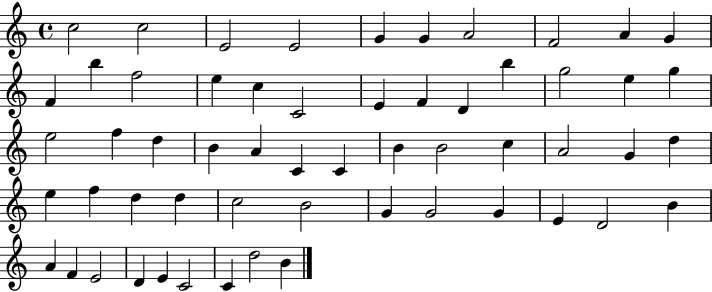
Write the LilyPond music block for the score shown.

{
  \clef treble
  \time 4/4
  \defaultTimeSignature
  \key c \major
  c''2 c''2 | e'2 e'2 | g'4 g'4 a'2 | f'2 a'4 g'4 | \break f'4 b''4 f''2 | e''4 c''4 c'2 | e'4 f'4 d'4 b''4 | g''2 e''4 g''4 | \break e''2 f''4 d''4 | b'4 a'4 c'4 c'4 | b'4 b'2 c''4 | a'2 g'4 d''4 | \break e''4 f''4 d''4 d''4 | c''2 b'2 | g'4 g'2 g'4 | e'4 d'2 b'4 | \break a'4 f'4 e'2 | d'4 e'4 c'2 | c'4 d''2 b'4 | \bar "|."
}